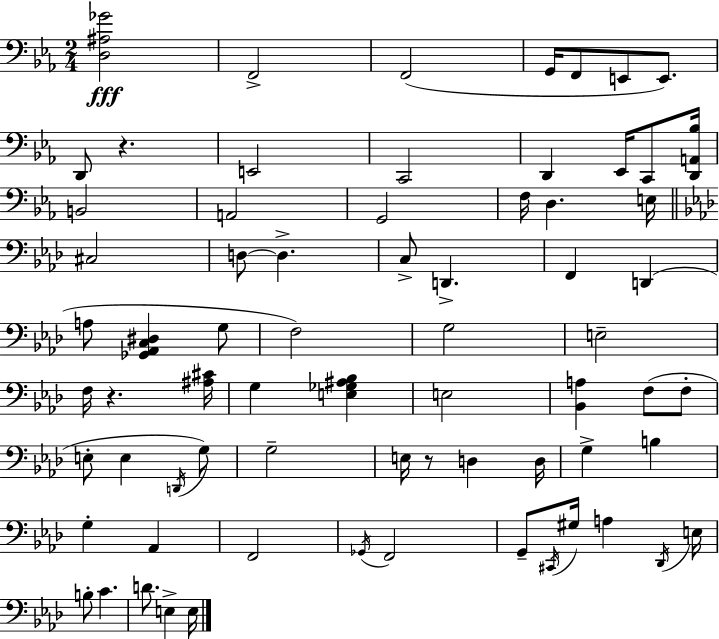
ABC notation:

X:1
T:
M:2/4
L:1/8
K:Cm clef=bass
!fff![D,^A,_G]4 | !accent!F,,4 | (F,,4 | G,,/2 F,, =E,, =E,,3/2) |
D,, z3 | =E,,4 | C,,4 | D,,2 E,,/2 C,, [D,,=A,,B,]/2 |
=B,,4 | =A,,4 | G,,4 | F,/2 D,3 =E,/2 ||
K:Ab clef=bass
^C,4 | =D,- !accent!=D,3 | !accent!C, !accent!=D,,3 | F,,2 (=D,,2 |
=A, [_G,,_A,,C,^D,]2 =G, | F,4) | G,4 | !tenuto!=E,4 |
F,/2 z3 [^A,^C]/2 | G,2 [=E,_G,^A,B,]2 | =E,4 | [B,,=A,]2 (F, .F, |
.=E, =E,2 {/=D,,/2} G,) | !tenuto!G,4 | =E,/2 z =D,2 =D,/2 | !accent!G,2 =B,2 |
.G,2 A,,2 | F,,4 | {/_G,,/2} F,,4 | !tenuto!G,, {/^C,,/2} ^G,/2 =A,2 {/D,,/2} =E,/2 |
.=B, C3 | =D3/2 !accent!=E,2 =E,/2 |]